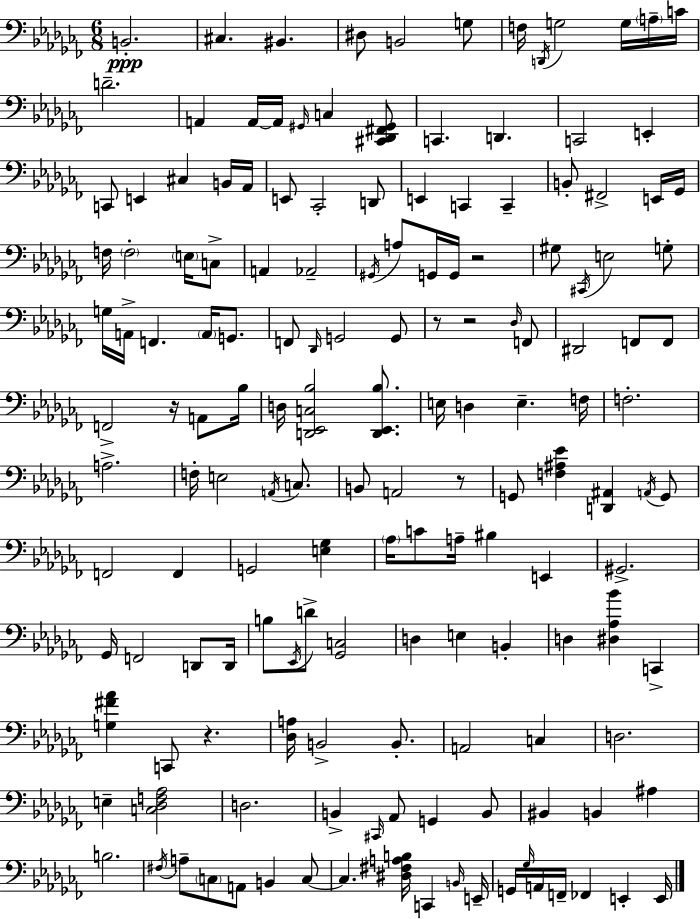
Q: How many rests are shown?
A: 6